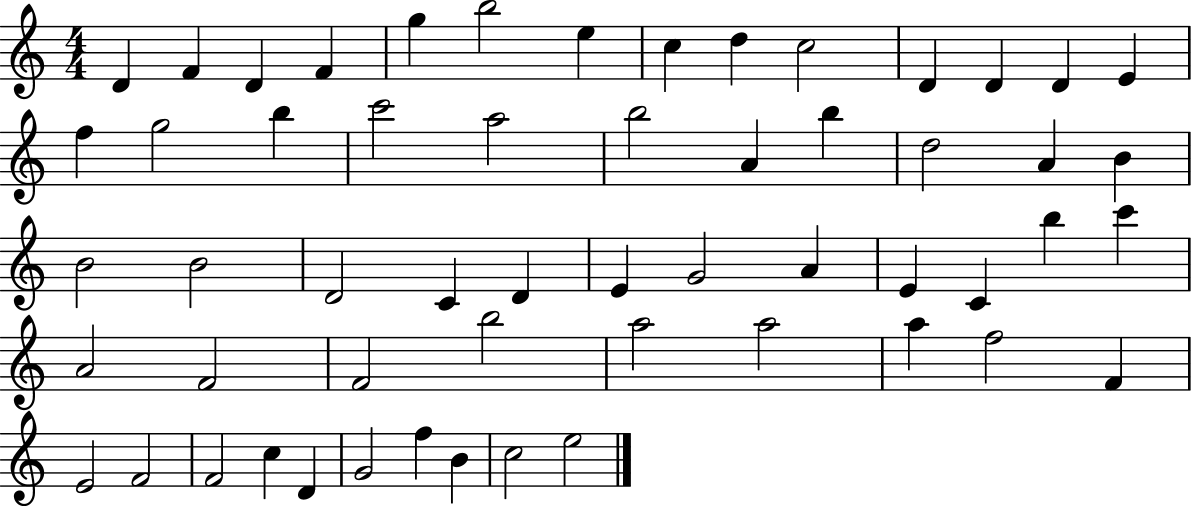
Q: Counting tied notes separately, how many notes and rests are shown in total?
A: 56